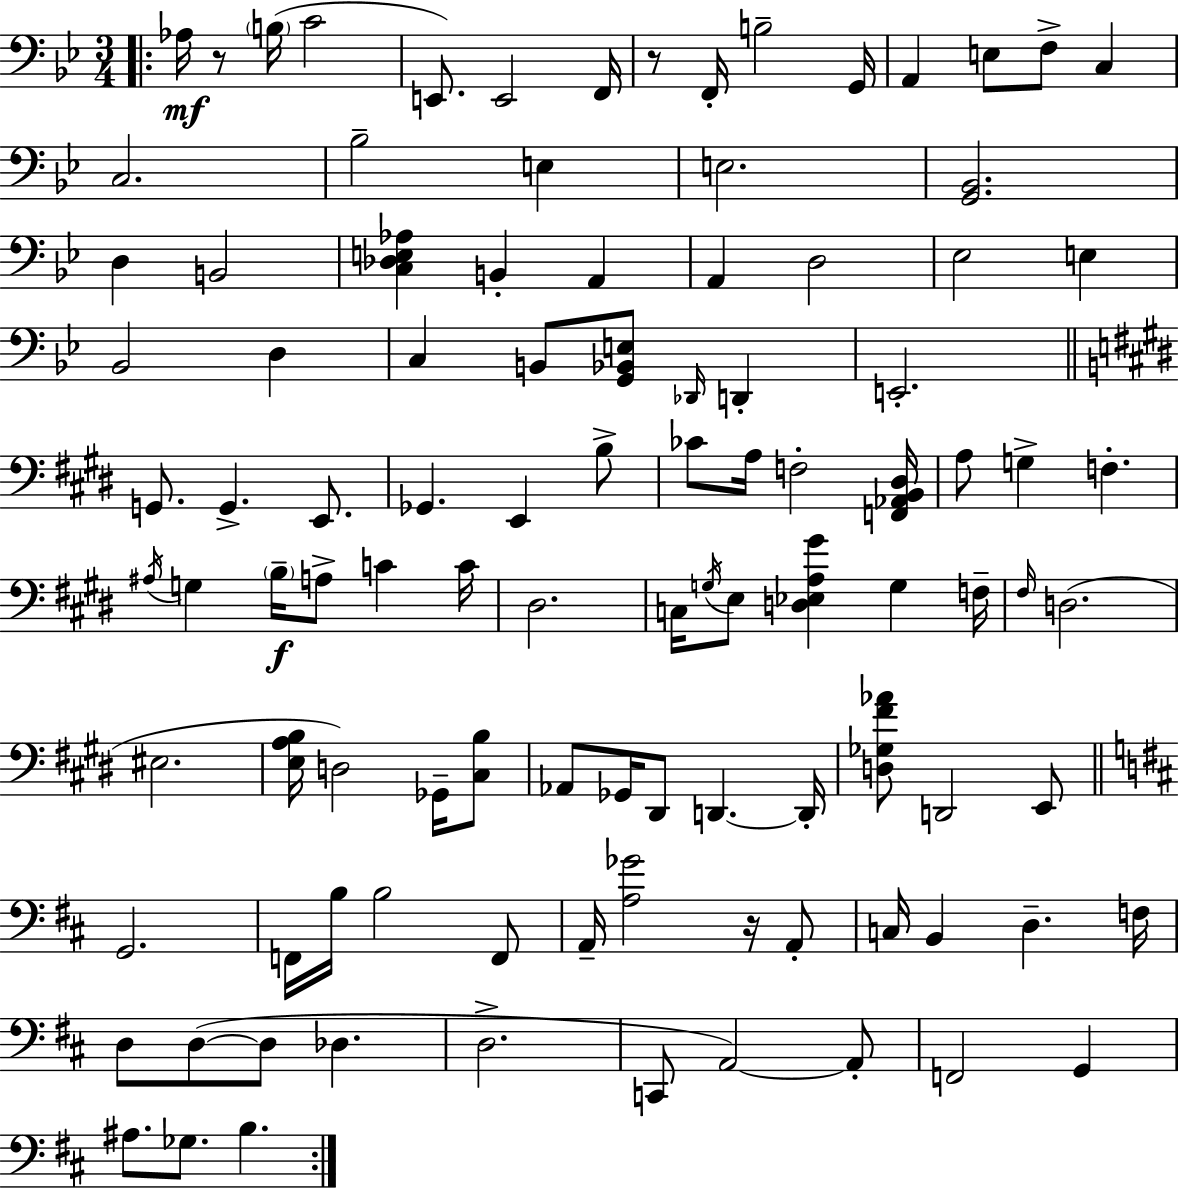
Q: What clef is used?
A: bass